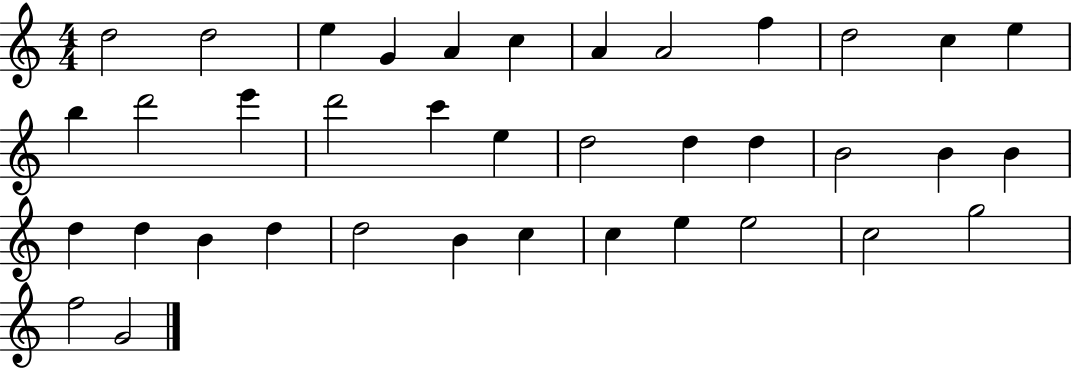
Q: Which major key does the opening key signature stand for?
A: C major